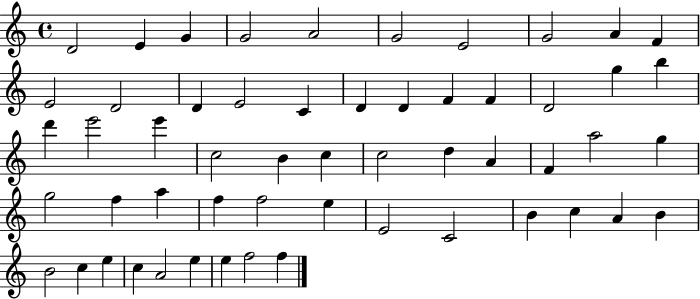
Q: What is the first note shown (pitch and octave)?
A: D4